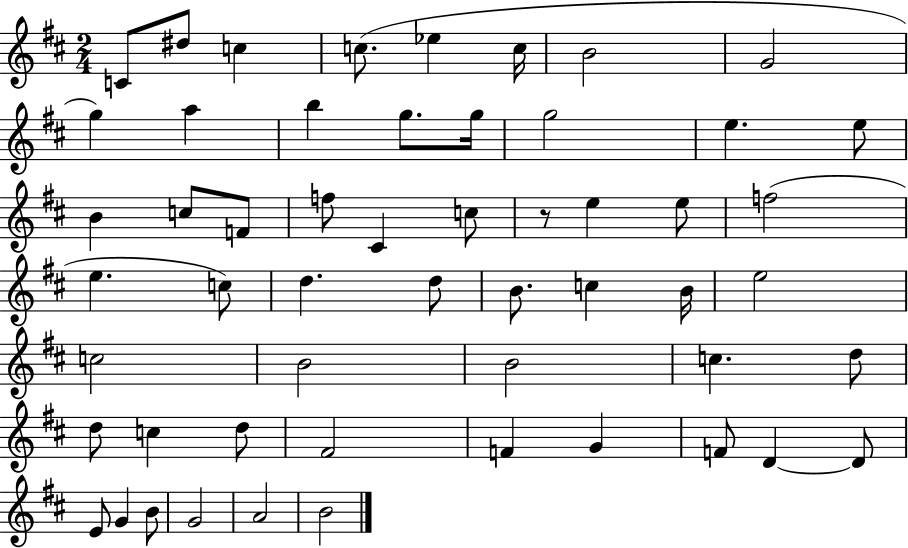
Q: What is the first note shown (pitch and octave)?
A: C4